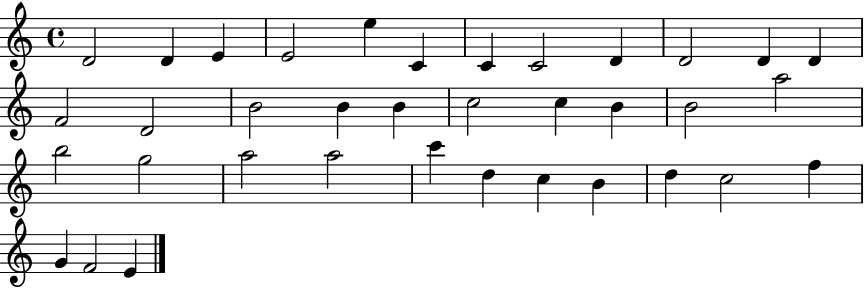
D4/h D4/q E4/q E4/h E5/q C4/q C4/q C4/h D4/q D4/h D4/q D4/q F4/h D4/h B4/h B4/q B4/q C5/h C5/q B4/q B4/h A5/h B5/h G5/h A5/h A5/h C6/q D5/q C5/q B4/q D5/q C5/h F5/q G4/q F4/h E4/q